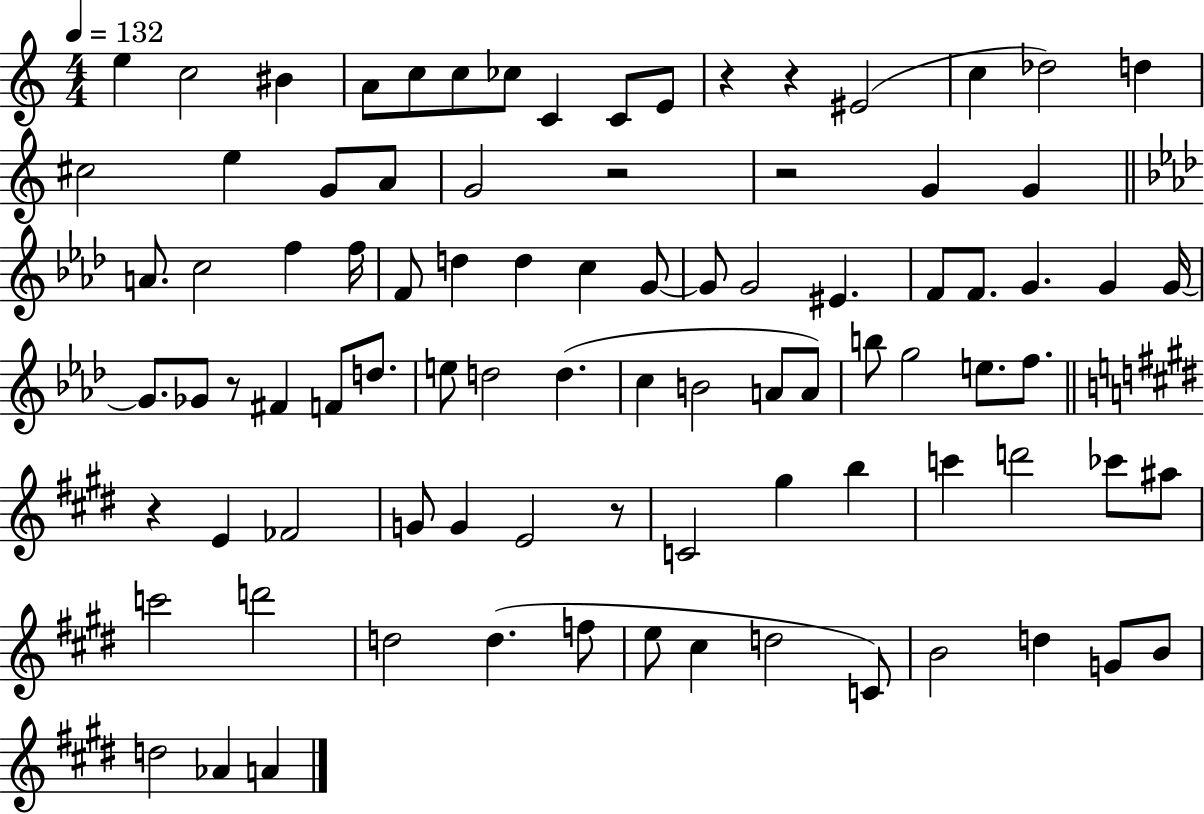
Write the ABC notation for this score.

X:1
T:
M:4/4
L:1/8
Q:1/4=132
K:C
e2 c4 ^B2 | A c c _c =C2 =C E | z2 z2 (^E4 | c2 _d4) =d2 |
^c4 e2 G A | G4 z4 | z4 G2 G2 ||
K:Fm
=A3/2 c4 f2 f/2 | F =d2 =d2 c2 G- | G G4 ^E3 | F F3/2 G3 G2 G/2- |
G3/2 _G z ^F2 =F =d3/2 | =e =d4 (=d3 | c2 =B4 =A =A) | =b g4 =e3/2 f3/2 ||
K:E
z2 E2 _F4 | =G =G2 E4 z | =C4 g2 b2 | =c'2 =d'4 _c' ^a |
=c'4 =d'4 | =d4 (=d3 =f | e c2 =d4 =C) | B4 =d2 =G B |
=d4 _A2 =A2 |]